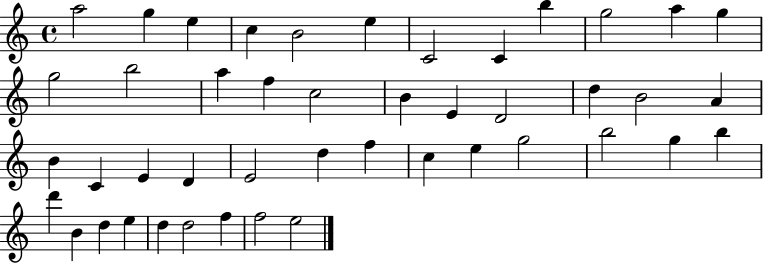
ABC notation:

X:1
T:
M:C
L:1/8
K:C
a4 g2 e2 | c2 B4 e2 | C4 C2 b2 | g4 a2 g2 |
g4 b4 | a2 f2 c4 | B2 E2 D4 | d2 B4 A2 |
B2 C2 E2 D2 | E4 d2 f2 | c2 e2 g4 | b4 g2 b2 |
d'2 B2 d2 e2 | d2 d4 f2 | f4 e4 |]